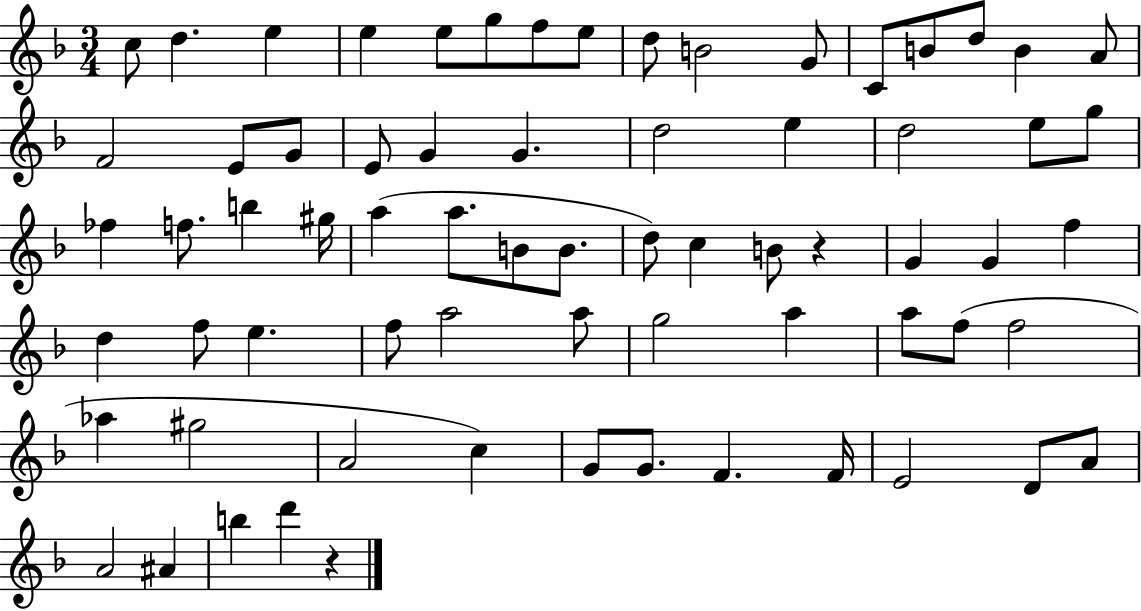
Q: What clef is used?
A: treble